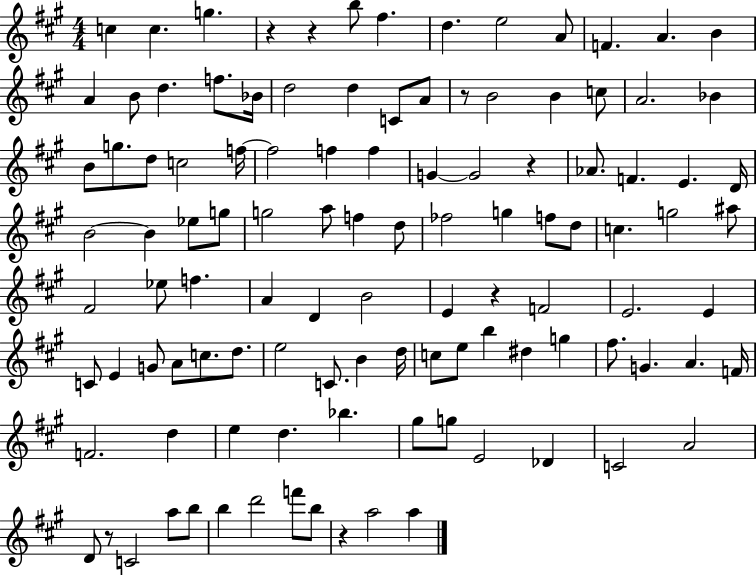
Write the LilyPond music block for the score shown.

{
  \clef treble
  \numericTimeSignature
  \time 4/4
  \key a \major
  c''4 c''4. g''4. | r4 r4 b''8 fis''4. | d''4. e''2 a'8 | f'4. a'4. b'4 | \break a'4 b'8 d''4. f''8. bes'16 | d''2 d''4 c'8 a'8 | r8 b'2 b'4 c''8 | a'2. bes'4 | \break b'8 g''8. d''8 c''2 f''16~ | f''2 f''4 f''4 | g'4~ g'2 r4 | aes'8. f'4. e'4. d'16 | \break b'2~ b'4 ees''8 g''8 | g''2 a''8 f''4 d''8 | fes''2 g''4 f''8 d''8 | c''4. g''2 ais''8 | \break fis'2 ees''8 f''4. | a'4 d'4 b'2 | e'4 r4 f'2 | e'2. e'4 | \break c'8 e'4 g'8 a'8 c''8. d''8. | e''2 c'8. b'4 d''16 | c''8 e''8 b''4 dis''4 g''4 | fis''8. g'4. a'4. f'16 | \break f'2. d''4 | e''4 d''4. bes''4. | gis''8 g''8 e'2 des'4 | c'2 a'2 | \break d'8 r8 c'2 a''8 b''8 | b''4 d'''2 f'''8 b''8 | r4 a''2 a''4 | \bar "|."
}